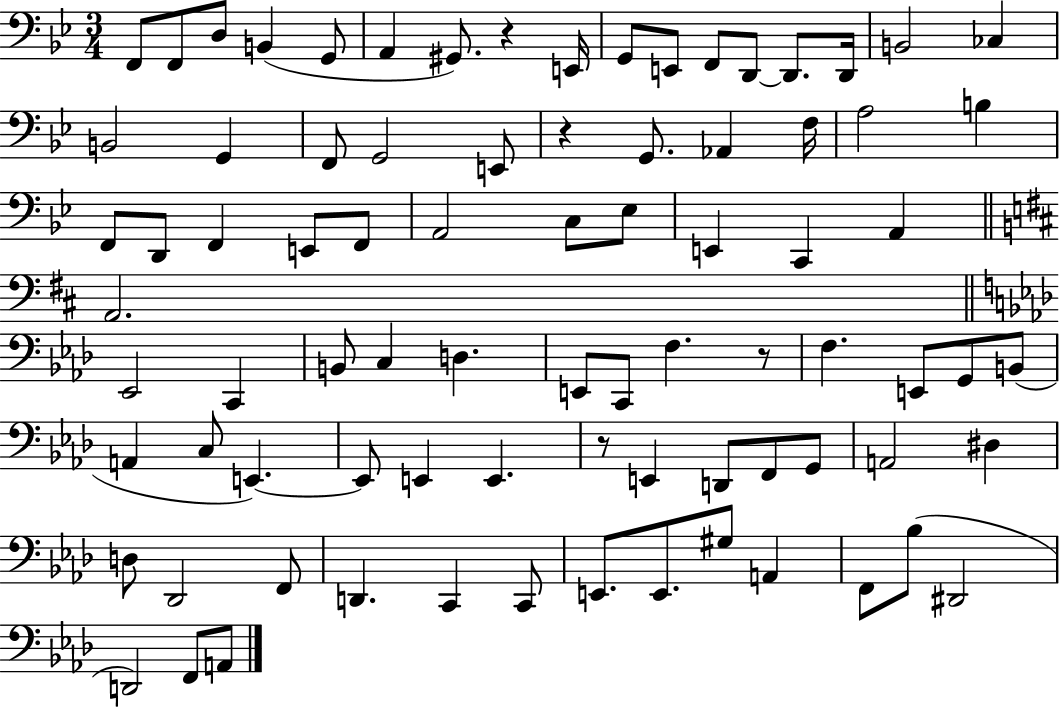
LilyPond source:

{
  \clef bass
  \numericTimeSignature
  \time 3/4
  \key bes \major
  f,8 f,8 d8 b,4( g,8 | a,4 gis,8.) r4 e,16 | g,8 e,8 f,8 d,8~ d,8. d,16 | b,2 ces4 | \break b,2 g,4 | f,8 g,2 e,8 | r4 g,8. aes,4 f16 | a2 b4 | \break f,8 d,8 f,4 e,8 f,8 | a,2 c8 ees8 | e,4 c,4 a,4 | \bar "||" \break \key d \major a,2. | \bar "||" \break \key f \minor ees,2 c,4 | b,8 c4 d4. | e,8 c,8 f4. r8 | f4. e,8 g,8 b,8( | \break a,4 c8 e,4.~) | e,8 e,4 e,4. | r8 e,4 d,8 f,8 g,8 | a,2 dis4 | \break d8 des,2 f,8 | d,4. c,4 c,8 | e,8. e,8. gis8 a,4 | f,8 bes8( dis,2 | \break d,2) f,8 a,8 | \bar "|."
}